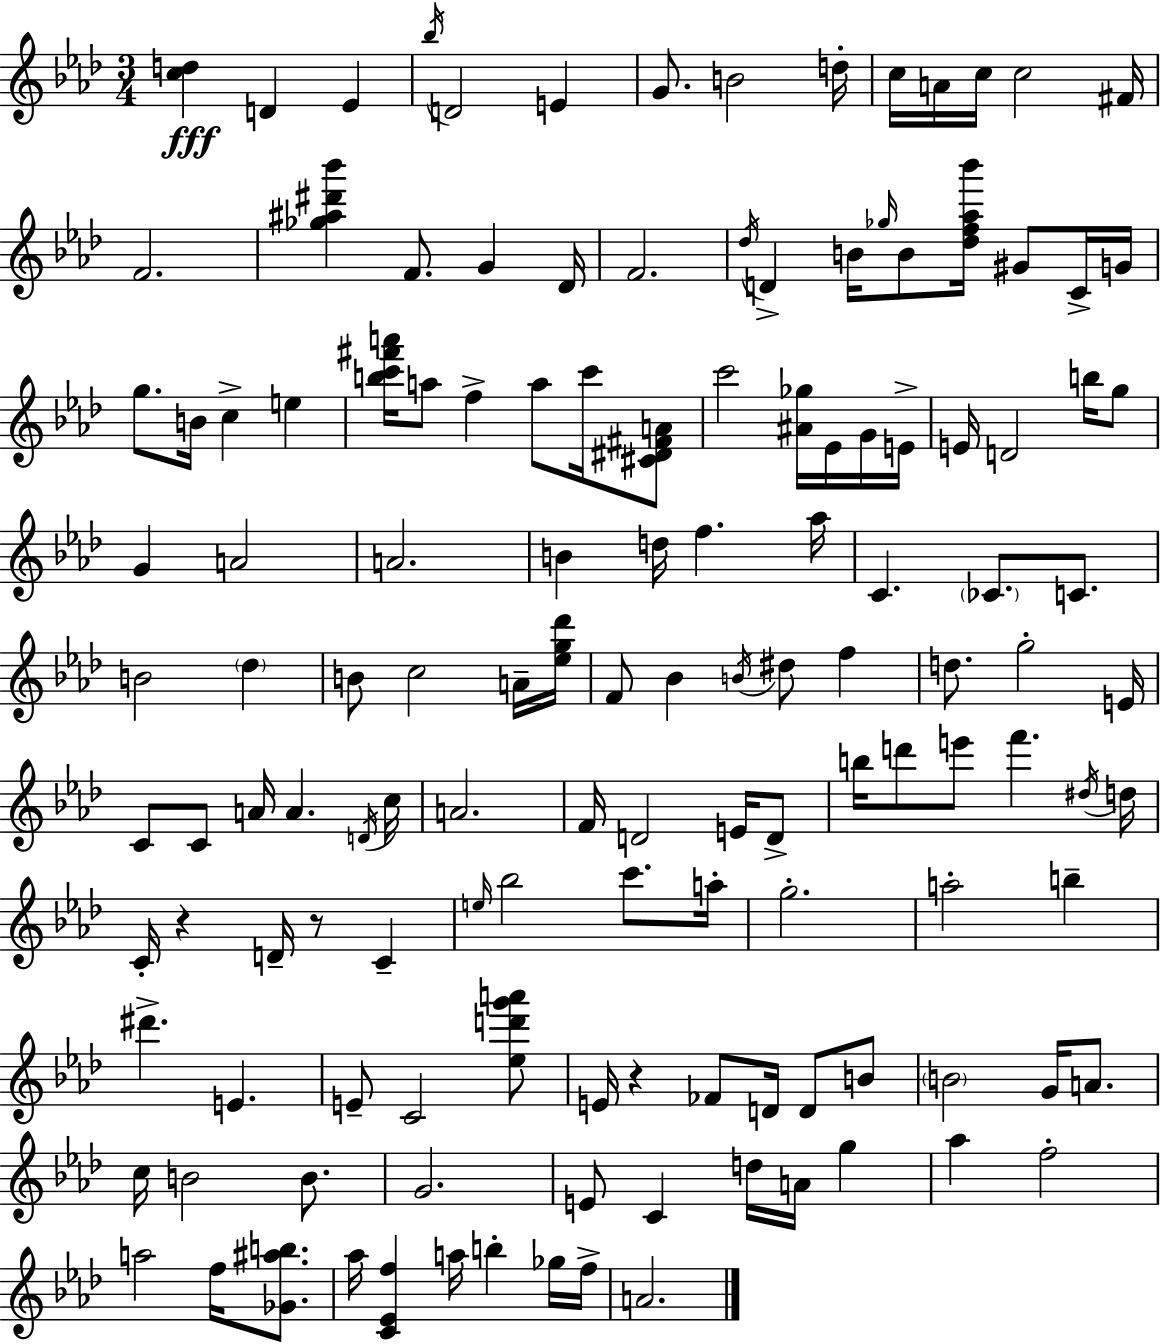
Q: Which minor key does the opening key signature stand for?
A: F minor